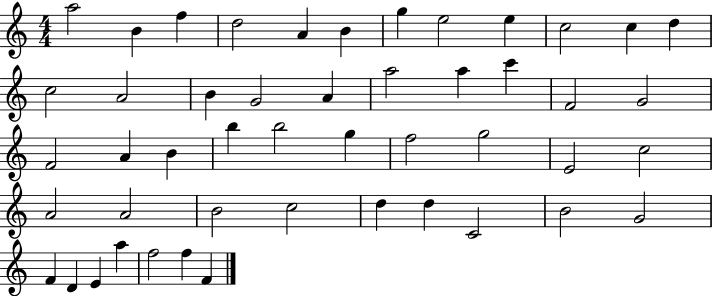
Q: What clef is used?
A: treble